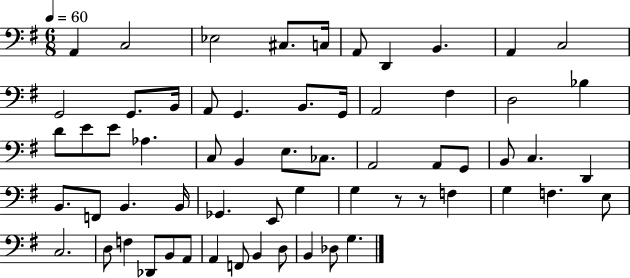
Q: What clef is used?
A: bass